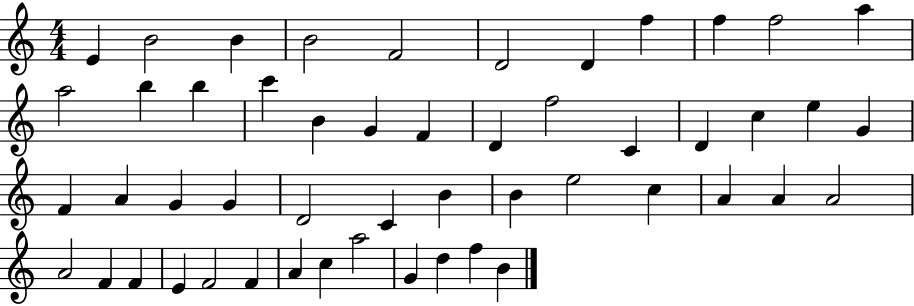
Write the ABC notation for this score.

X:1
T:
M:4/4
L:1/8
K:C
E2 B4 B2 | B4 F4 | D4 D2 f2 | f2 f4 a2 |
a4 b2 b2 | c'2 B2 G2 F2 | D2 f4 C2 | D2 c2 e2 G2 |
F2 A2 G2 G2 | D4 C2 B2 | B2 e4 c2 | A2 A2 A4 |
A4 F2 F2 | E2 F4 F2 | A2 c2 a4 | G2 d2 f2 B2 |]